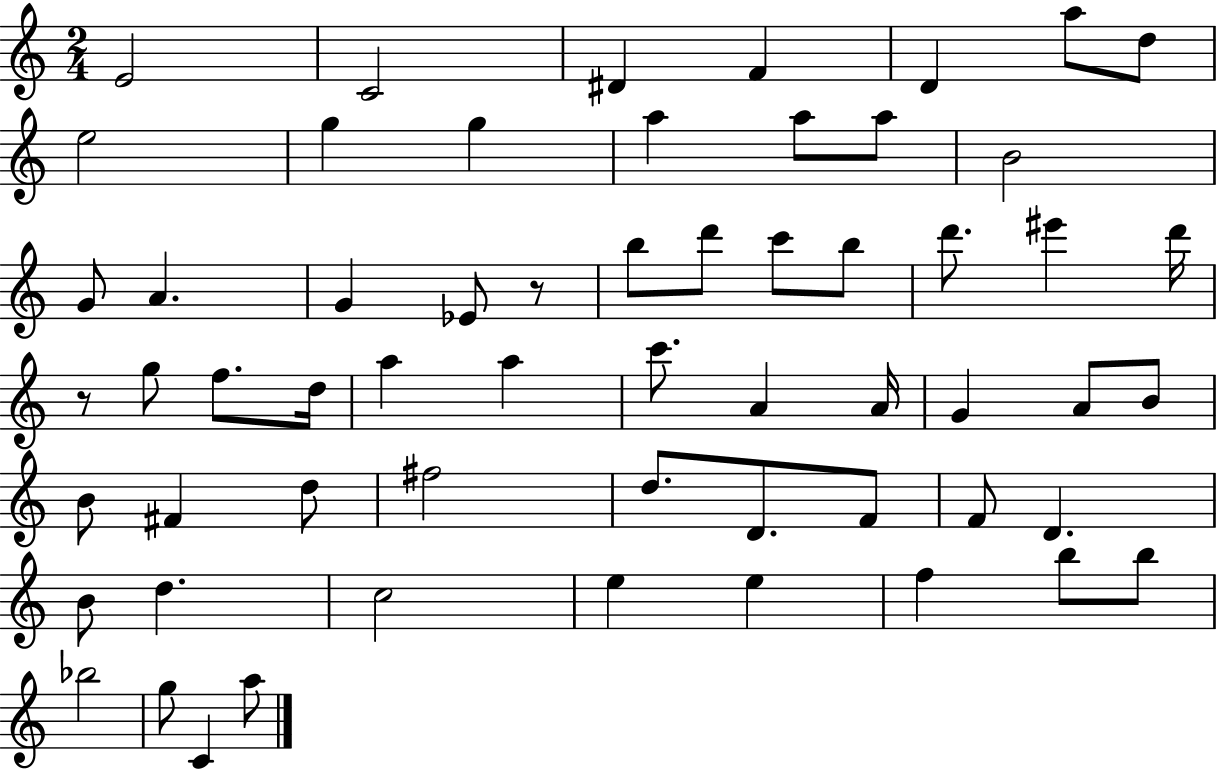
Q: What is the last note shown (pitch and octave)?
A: A5